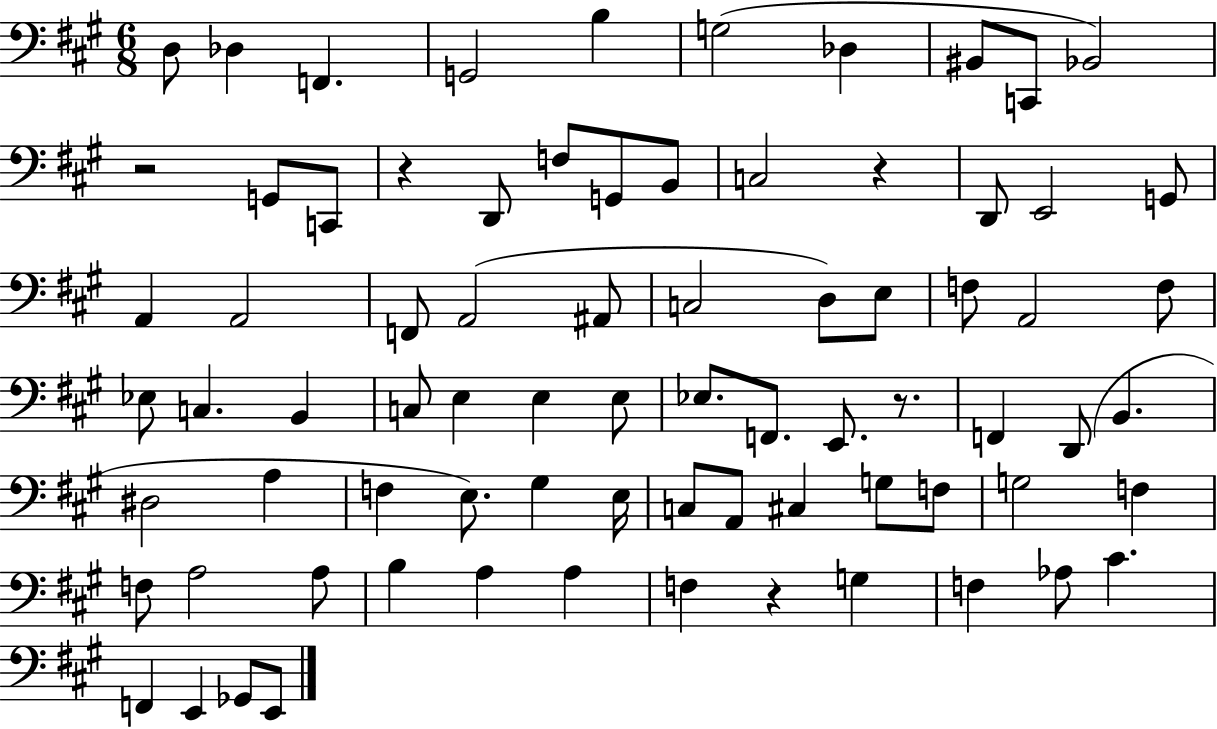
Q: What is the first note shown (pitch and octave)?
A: D3